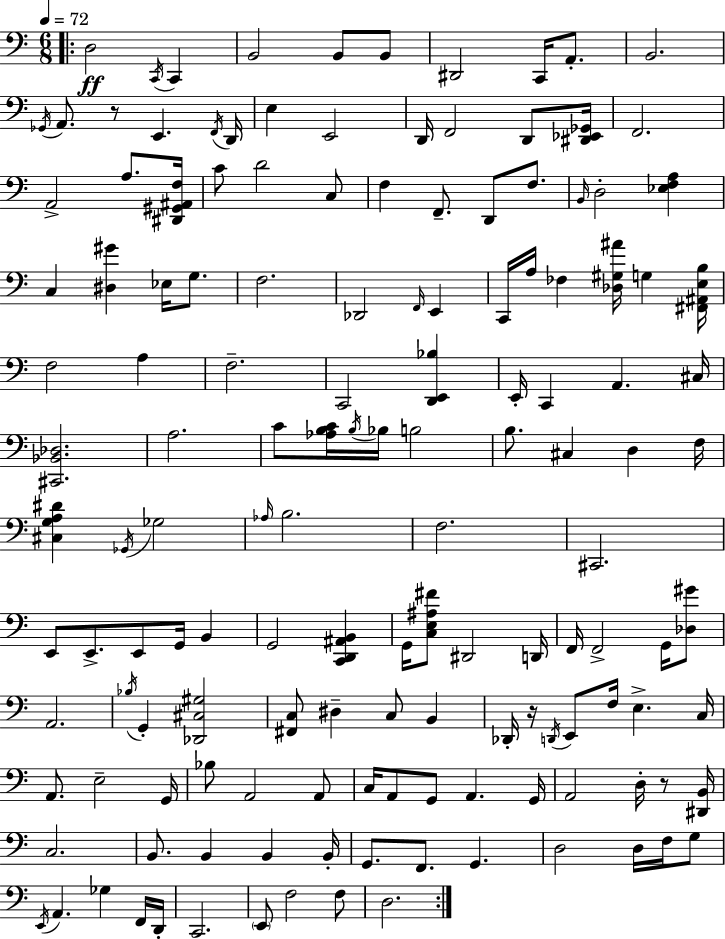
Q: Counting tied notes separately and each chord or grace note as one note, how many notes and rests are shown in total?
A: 144